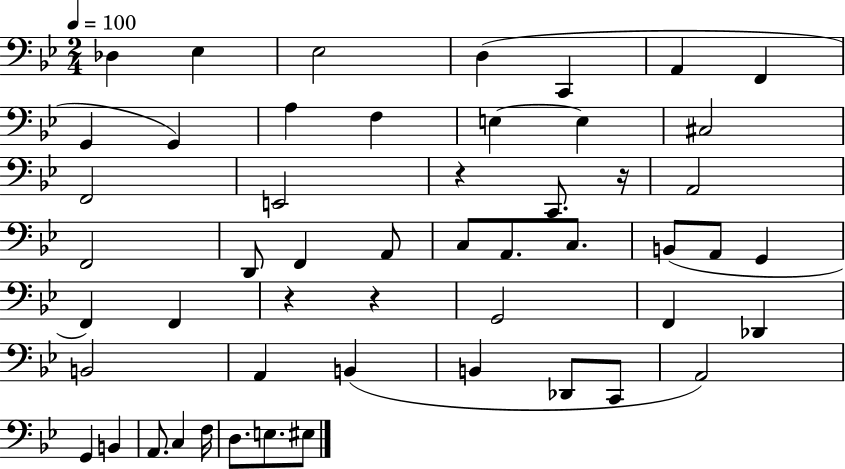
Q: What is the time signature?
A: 2/4